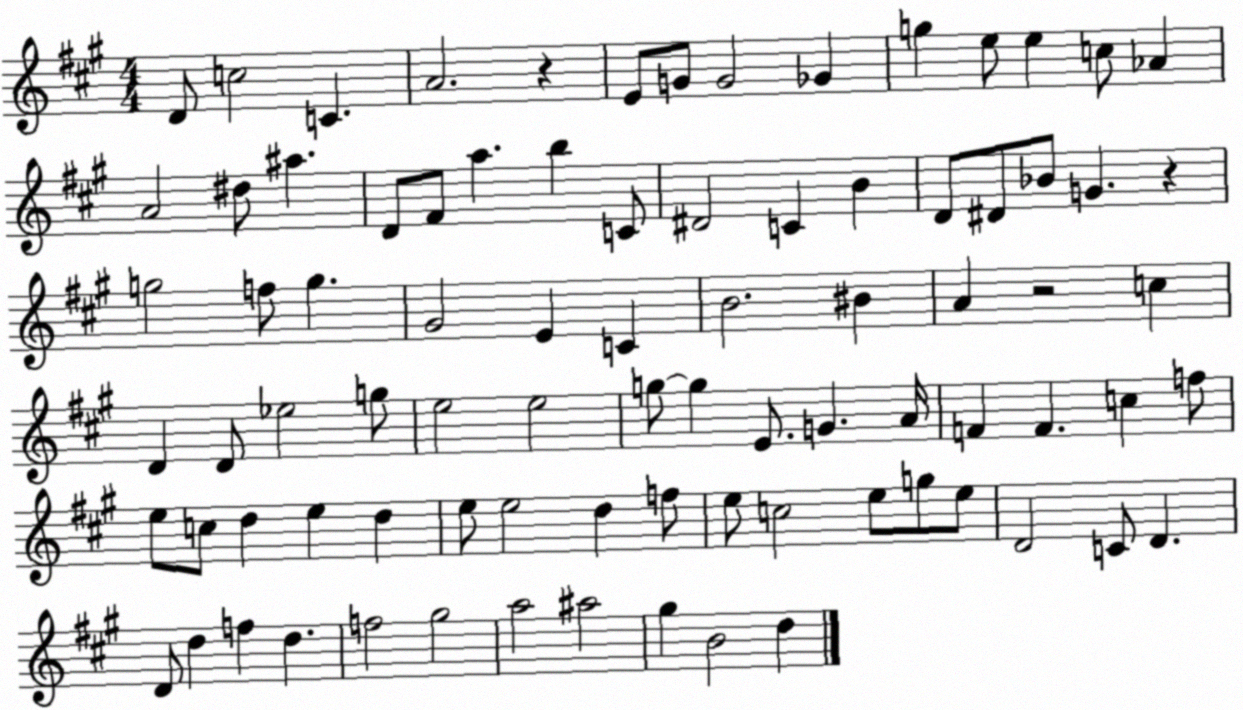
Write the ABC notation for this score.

X:1
T:
M:4/4
L:1/8
K:A
D =c4 =C3 | A6 z2 | E =G =G4 _G2 | =g2 e e2 =c _A2 |
A4 ^d ^a3 | D F a3 b2 =C | ^D4 =C2 B2 | D ^D _B =G3 z2 |
=g4 =f =g3 | G4 E2 =C2 | B6 ^B2 | A2 z4 =c2 |
D2 D _e4 =g | e4 e4 | =g- =g2 E3/2 =G3 A/2 | =F2 =F3 =c2 =f |
e =c d2 e2 d2 | e e4 d2 =f | e =c4 e =g e | D4 =C D3 |
D d2 =f2 d3 | =f4 g4 | a4 ^a4 | g2 B4 d2 |]